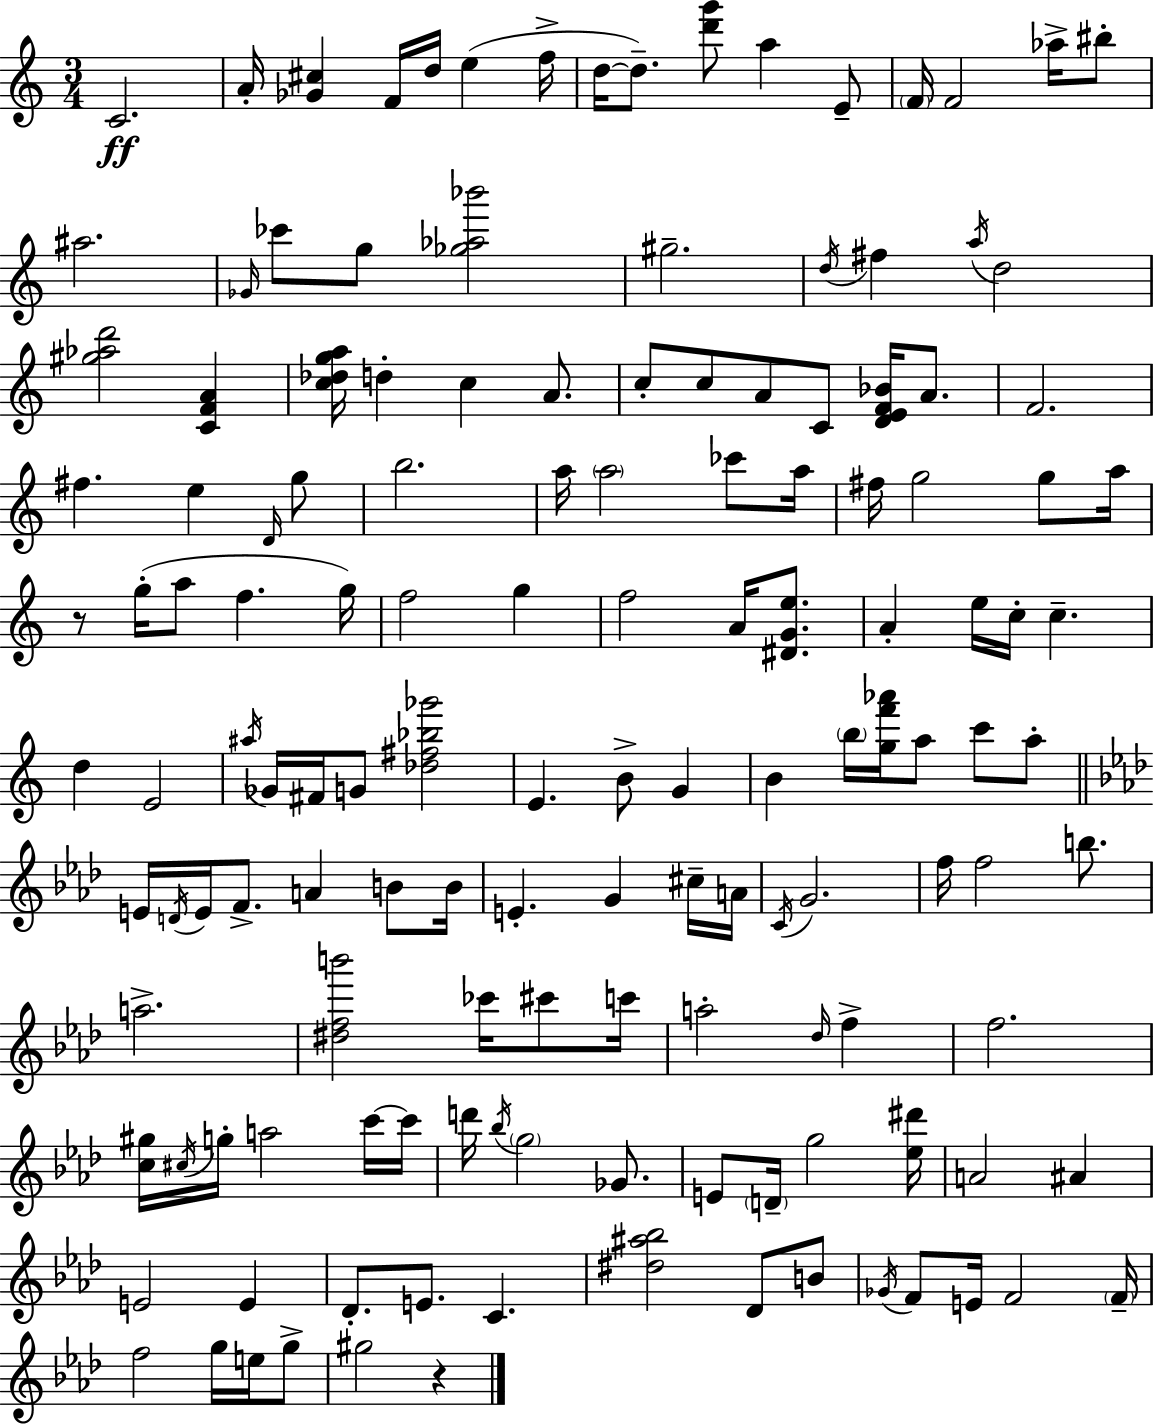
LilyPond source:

{
  \clef treble
  \numericTimeSignature
  \time 3/4
  \key a \minor
  c'2.\ff | a'16-. <ges' cis''>4 f'16 d''16 e''4( f''16-> | d''16~ d''8.--) <d''' g'''>8 a''4 e'8-- | \parenthesize f'16 f'2 aes''16-> bis''8-. | \break ais''2. | \grace { ges'16 } ces'''8 g''8 <ges'' aes'' bes'''>2 | gis''2.-- | \acciaccatura { d''16 } fis''4 \acciaccatura { a''16 } d''2 | \break <gis'' aes'' d'''>2 <c' f' a'>4 | <c'' des'' g'' a''>16 d''4-. c''4 a'8. | c''8-. c''8 a'8 c'8 <d' e' f' bes'>16 a'8. | f'2. | \break fis''4. e''4 \grace { d'16 } g''8 | b''2. | a''16 \parenthesize a''2 ces'''8 a''16 | fis''16 g''2 g''8 a''16 | \break r8 g''16-.( a''8 f''4. g''16) | f''2 g''4 | f''2 a'16 <dis' g' e''>8. | a'4-. e''16 c''16-. c''4.-- | \break d''4 e'2 | \acciaccatura { ais''16 } ges'16 fis'16 g'8 <des'' fis'' bes'' ges'''>2 | e'4. b'8-> g'4 | b'4 \parenthesize b''16 <g'' f''' aes'''>16 a''8 c'''8 a''8-. | \break \bar "||" \break \key f \minor e'16 \acciaccatura { d'16 } e'16 f'8.-> a'4 b'8 b'16 | e'4.-. g'4 cis''16-- a'16 | \acciaccatura { c'16 } g'2. | f''16 f''2 b''8. | \break a''2.-> | <dis'' f'' b'''>2 ces'''16 cis'''8 c'''16 | a''2-. \grace { des''16 } f''4-> | f''2. | \break <c'' gis''>16 \acciaccatura { cis''16 } g''16-. a''2 c'''16~ c'''16 | d'''16 \acciaccatura { bes''16 } \parenthesize g''2 ges'8. | e'8 \parenthesize d'16-- g''2 <ees'' dis'''>16 | a'2 ais'4 | \break e'2 e'4 | des'8.-. e'8. c'4. | <dis'' ais'' bes''>2 des'8 b'8 | \acciaccatura { ges'16 } f'8 e'16 f'2 \parenthesize f'16-- | \break f''2 g''16 e''16 g''8-> | gis''2 r4 | \bar "|."
}